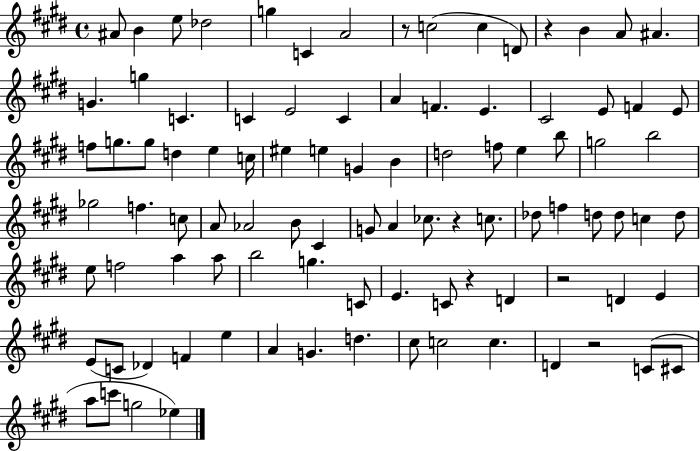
{
  \clef treble
  \time 4/4
  \defaultTimeSignature
  \key e \major
  ais'8 b'4 e''8 des''2 | g''4 c'4 a'2 | r8 c''2( c''4 d'8) | r4 b'4 a'8 ais'4. | \break g'4. g''4 c'4. | c'4 e'2 c'4 | a'4 f'4. e'4. | cis'2 e'8 f'4 e'8 | \break f''8 g''8. g''8 d''4 e''4 c''16 | eis''4 e''4 g'4 b'4 | d''2 f''8 e''4 b''8 | g''2 b''2 | \break ges''2 f''4. c''8 | a'8 aes'2 b'8 cis'4 | g'8 a'4 ces''8. r4 c''8. | des''8 f''4 d''8 d''8 c''4 d''8 | \break e''8 f''2 a''4 a''8 | b''2 g''4. c'8 | e'4. c'8 r4 d'4 | r2 d'4 e'4 | \break e'8( c'8 des'4) f'4 e''4 | a'4 g'4. d''4. | cis''8 c''2 c''4. | d'4 r2 c'8( cis'8 | \break a''8 c'''8 g''2 ees''4) | \bar "|."
}